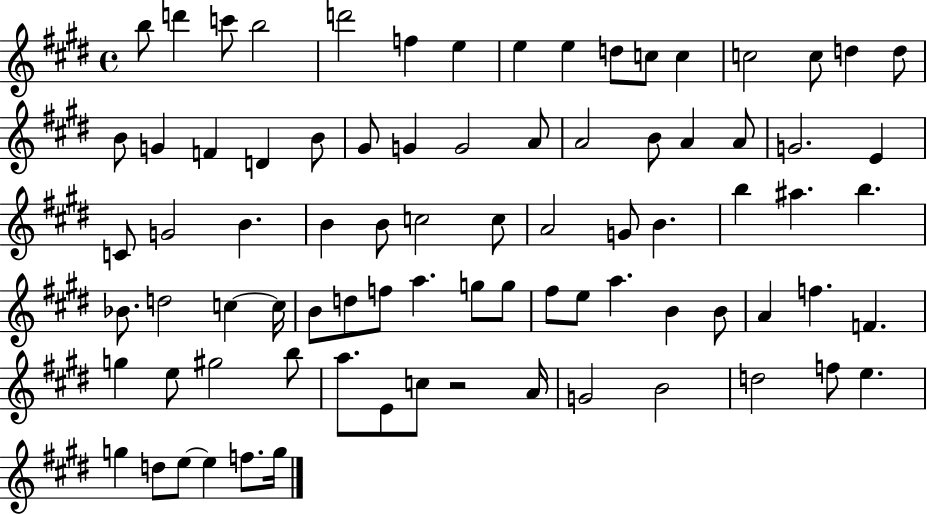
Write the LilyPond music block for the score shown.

{
  \clef treble
  \time 4/4
  \defaultTimeSignature
  \key e \major
  b''8 d'''4 c'''8 b''2 | d'''2 f''4 e''4 | e''4 e''4 d''8 c''8 c''4 | c''2 c''8 d''4 d''8 | \break b'8 g'4 f'4 d'4 b'8 | gis'8 g'4 g'2 a'8 | a'2 b'8 a'4 a'8 | g'2. e'4 | \break c'8 g'2 b'4. | b'4 b'8 c''2 c''8 | a'2 g'8 b'4. | b''4 ais''4. b''4. | \break bes'8. d''2 c''4~ c''16 | b'8 d''8 f''8 a''4. g''8 g''8 | fis''8 e''8 a''4. b'4 b'8 | a'4 f''4. f'4. | \break g''4 e''8 gis''2 b''8 | a''8. e'8 c''8 r2 a'16 | g'2 b'2 | d''2 f''8 e''4. | \break g''4 d''8 e''8~ e''4 f''8. g''16 | \bar "|."
}